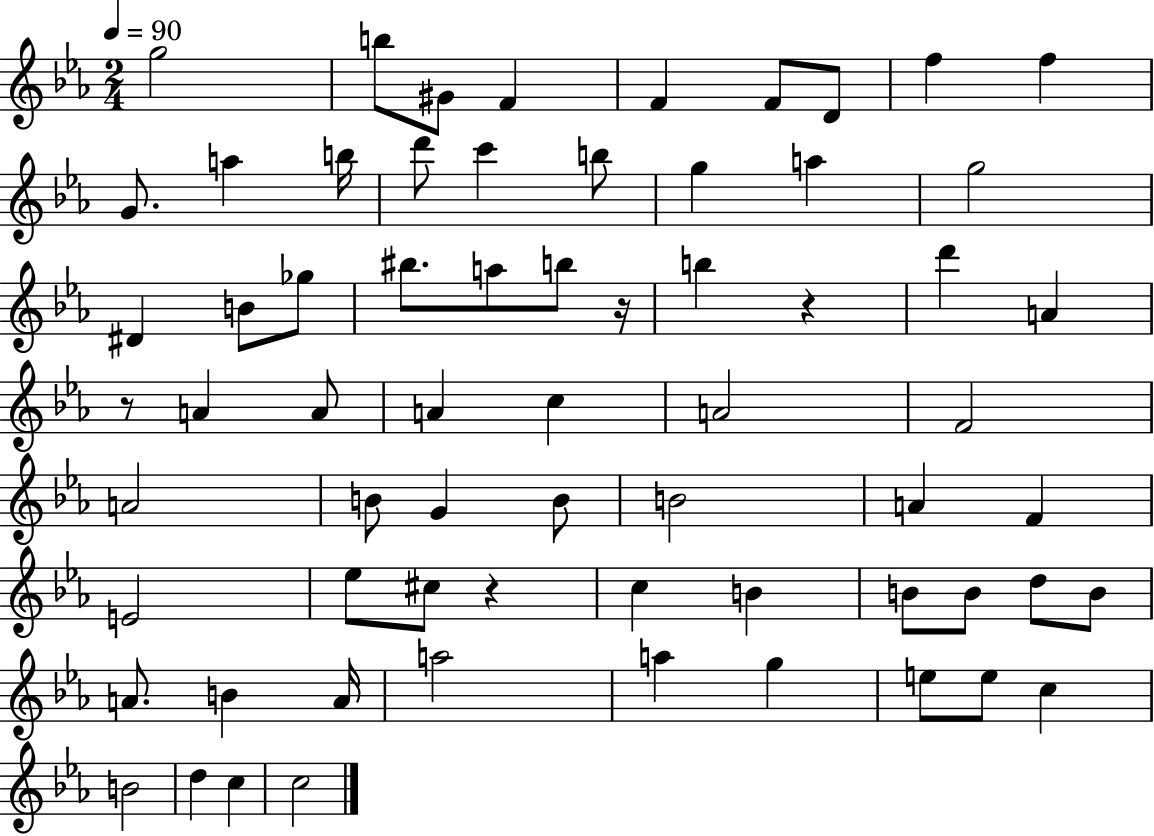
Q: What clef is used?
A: treble